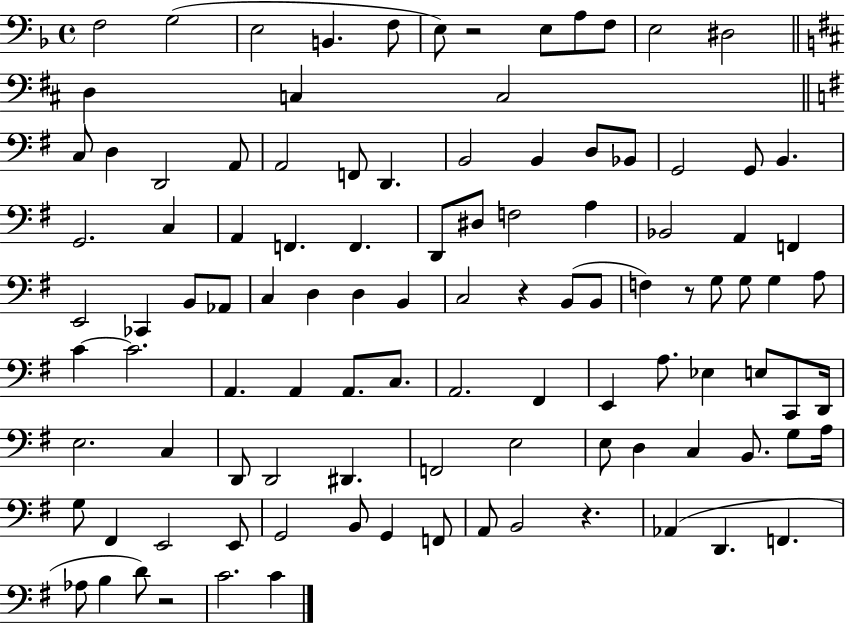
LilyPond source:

{
  \clef bass
  \time 4/4
  \defaultTimeSignature
  \key f \major
  f2 g2( | e2 b,4. f8 | e8) r2 e8 a8 f8 | e2 dis2 | \break \bar "||" \break \key b \minor d4 c4 c2 | \bar "||" \break \key e \minor c8 d4 d,2 a,8 | a,2 f,8 d,4. | b,2 b,4 d8 bes,8 | g,2 g,8 b,4. | \break g,2. c4 | a,4 f,4. f,4. | d,8 dis8 f2 a4 | bes,2 a,4 f,4 | \break e,2 ces,4 b,8 aes,8 | c4 d4 d4 b,4 | c2 r4 b,8( b,8 | f4) r8 g8 g8 g4 a8 | \break c'4~ c'2. | a,4. a,4 a,8. c8. | a,2. fis,4 | e,4 a8. ees4 e8 c,8 d,16 | \break e2. c4 | d,8 d,2 dis,4. | f,2 e2 | e8 d4 c4 b,8. g8 a16 | \break g8 fis,4 e,2 e,8 | g,2 b,8 g,4 f,8 | a,8 b,2 r4. | aes,4( d,4. f,4. | \break aes8 b4 d'8) r2 | c'2. c'4 | \bar "|."
}